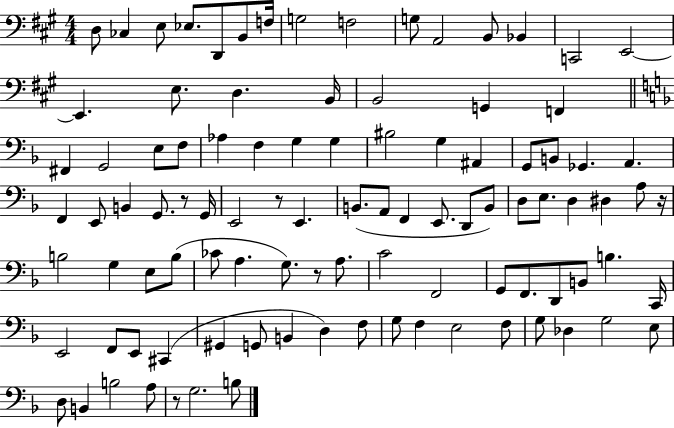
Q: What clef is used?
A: bass